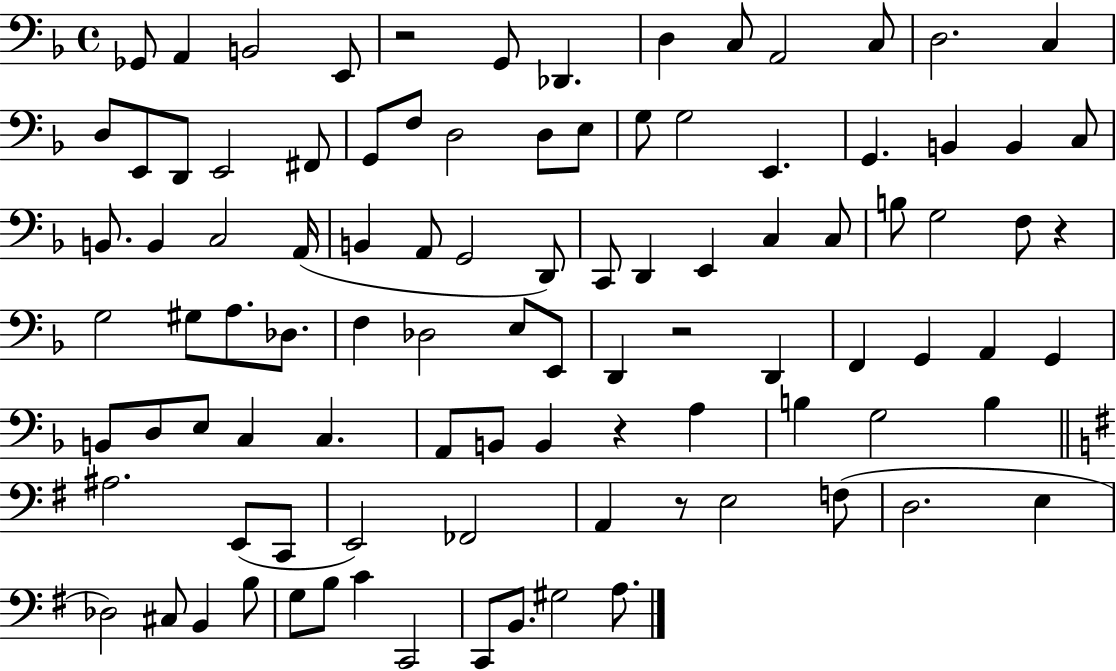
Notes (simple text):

Gb2/e A2/q B2/h E2/e R/h G2/e Db2/q. D3/q C3/e A2/h C3/e D3/h. C3/q D3/e E2/e D2/e E2/h F#2/e G2/e F3/e D3/h D3/e E3/e G3/e G3/h E2/q. G2/q. B2/q B2/q C3/e B2/e. B2/q C3/h A2/s B2/q A2/e G2/h D2/e C2/e D2/q E2/q C3/q C3/e B3/e G3/h F3/e R/q G3/h G#3/e A3/e. Db3/e. F3/q Db3/h E3/e E2/e D2/q R/h D2/q F2/q G2/q A2/q G2/q B2/e D3/e E3/e C3/q C3/q. A2/e B2/e B2/q R/q A3/q B3/q G3/h B3/q A#3/h. E2/e C2/e E2/h Fb2/h A2/q R/e E3/h F3/e D3/h. E3/q Db3/h C#3/e B2/q B3/e G3/e B3/e C4/q C2/h C2/e B2/e. G#3/h A3/e.